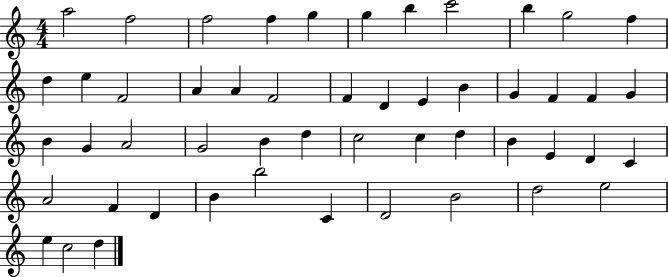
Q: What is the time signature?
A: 4/4